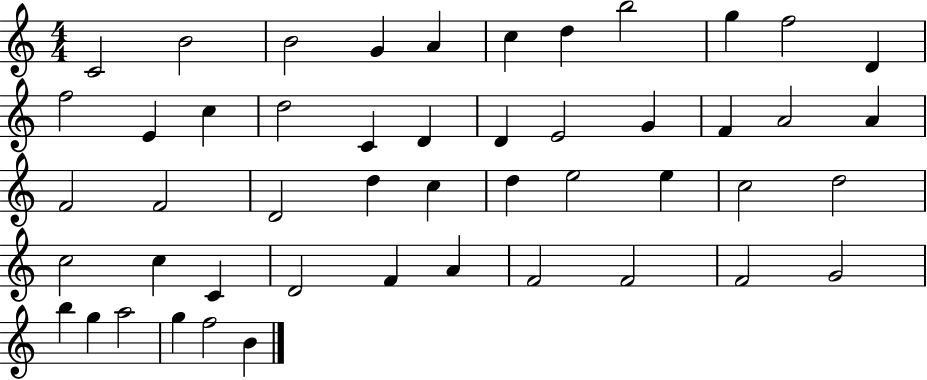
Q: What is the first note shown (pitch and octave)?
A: C4